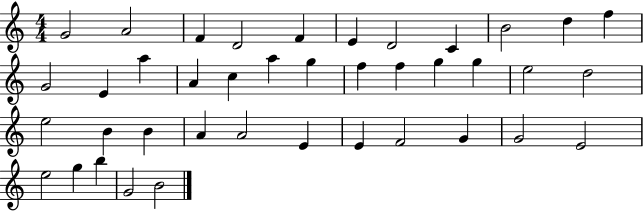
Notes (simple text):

G4/h A4/h F4/q D4/h F4/q E4/q D4/h C4/q B4/h D5/q F5/q G4/h E4/q A5/q A4/q C5/q A5/q G5/q F5/q F5/q G5/q G5/q E5/h D5/h E5/h B4/q B4/q A4/q A4/h E4/q E4/q F4/h G4/q G4/h E4/h E5/h G5/q B5/q G4/h B4/h